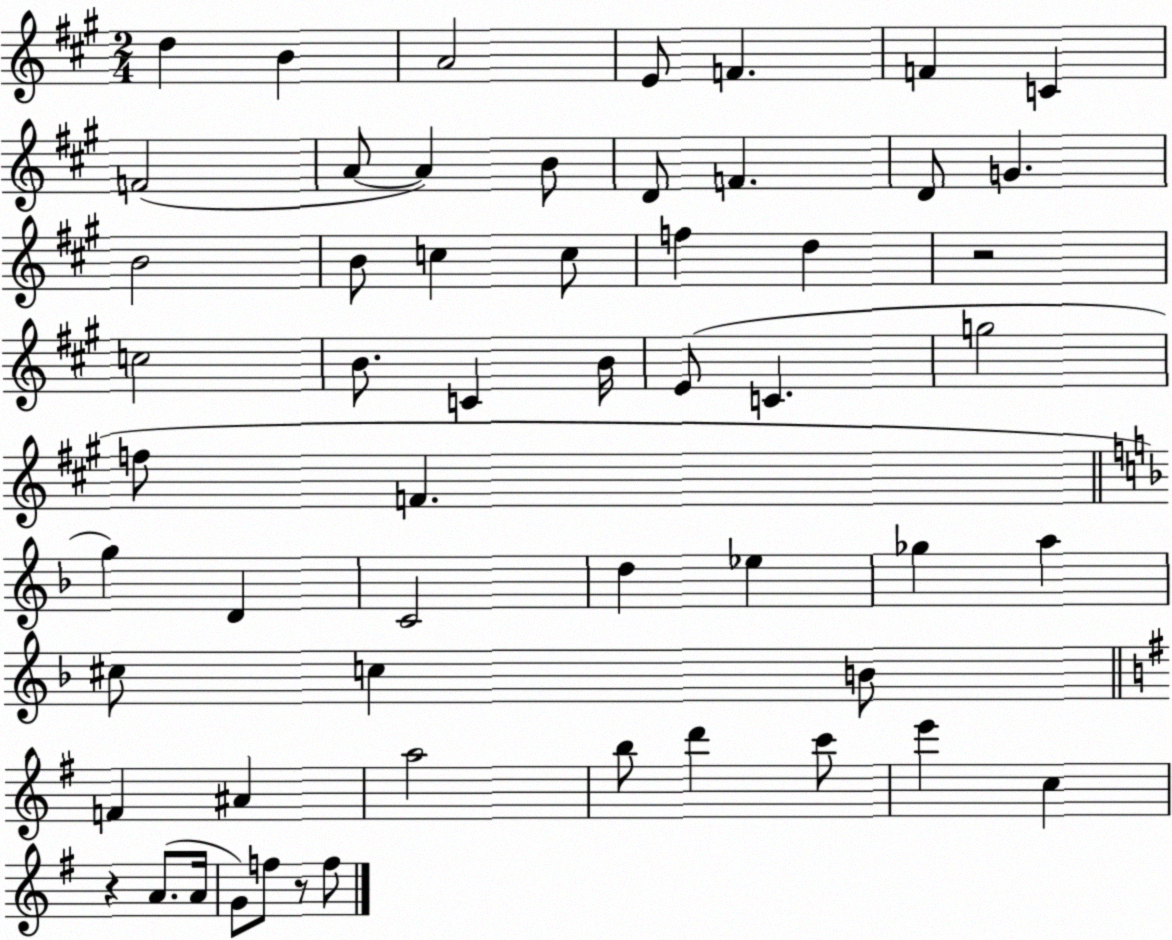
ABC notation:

X:1
T:
M:2/4
L:1/8
K:A
d2 B2 | A4 | E =F3 | =F2 =C2 |
(=F4 | A- A2) B | D =F3 | D =G3 |
B4 | B =c2 =c | =f2 d2 | z4 |
=c4 | B3/2 =C2 B/2 | (E =C3 | =g4 |
=f =F3 ||
K:F
g2) D2 | C4 | d2 _e2 | _g2 a2 |
^c =c2 =B ||
K:G
=F2 ^A2 | a4 | b d'2 c' | e'2 c2 |
z2 (A3/2 A/2 | G) =f z =f |]